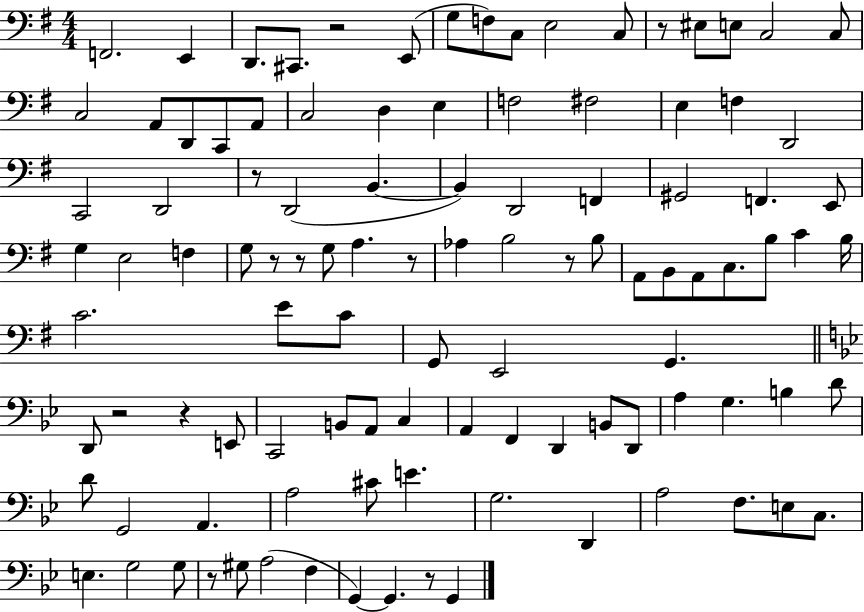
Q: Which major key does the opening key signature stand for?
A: G major